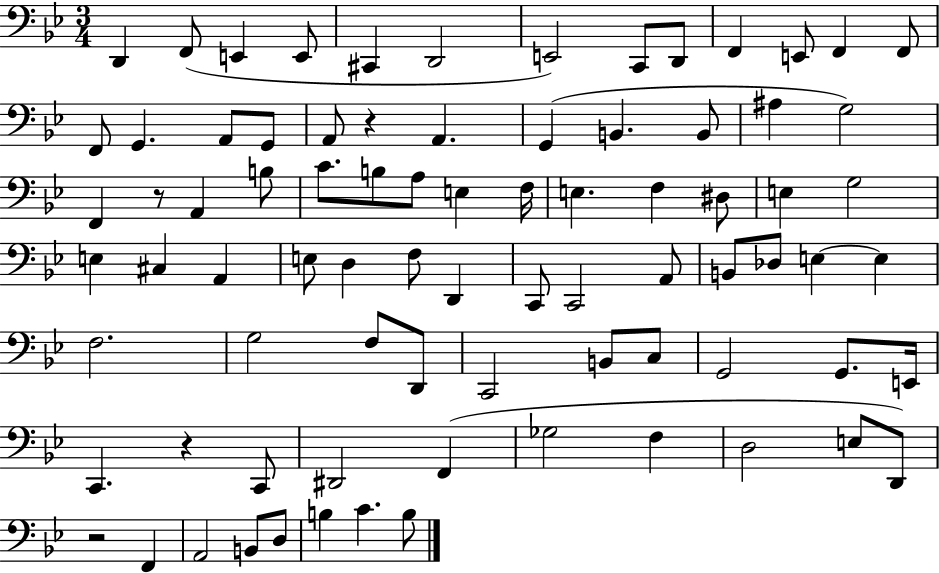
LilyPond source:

{
  \clef bass
  \numericTimeSignature
  \time 3/4
  \key bes \major
  d,4 f,8( e,4 e,8 | cis,4 d,2 | e,2) c,8 d,8 | f,4 e,8 f,4 f,8 | \break f,8 g,4. a,8 g,8 | a,8 r4 a,4. | g,4( b,4. b,8 | ais4 g2) | \break f,4 r8 a,4 b8 | c'8. b8 a8 e4 f16 | e4. f4 dis8 | e4 g2 | \break e4 cis4 a,4 | e8 d4 f8 d,4 | c,8 c,2 a,8 | b,8 des8 e4~ e4 | \break f2. | g2 f8 d,8 | c,2 b,8 c8 | g,2 g,8. e,16 | \break c,4. r4 c,8 | dis,2 f,4( | ges2 f4 | d2 e8 d,8) | \break r2 f,4 | a,2 b,8 d8 | b4 c'4. b8 | \bar "|."
}